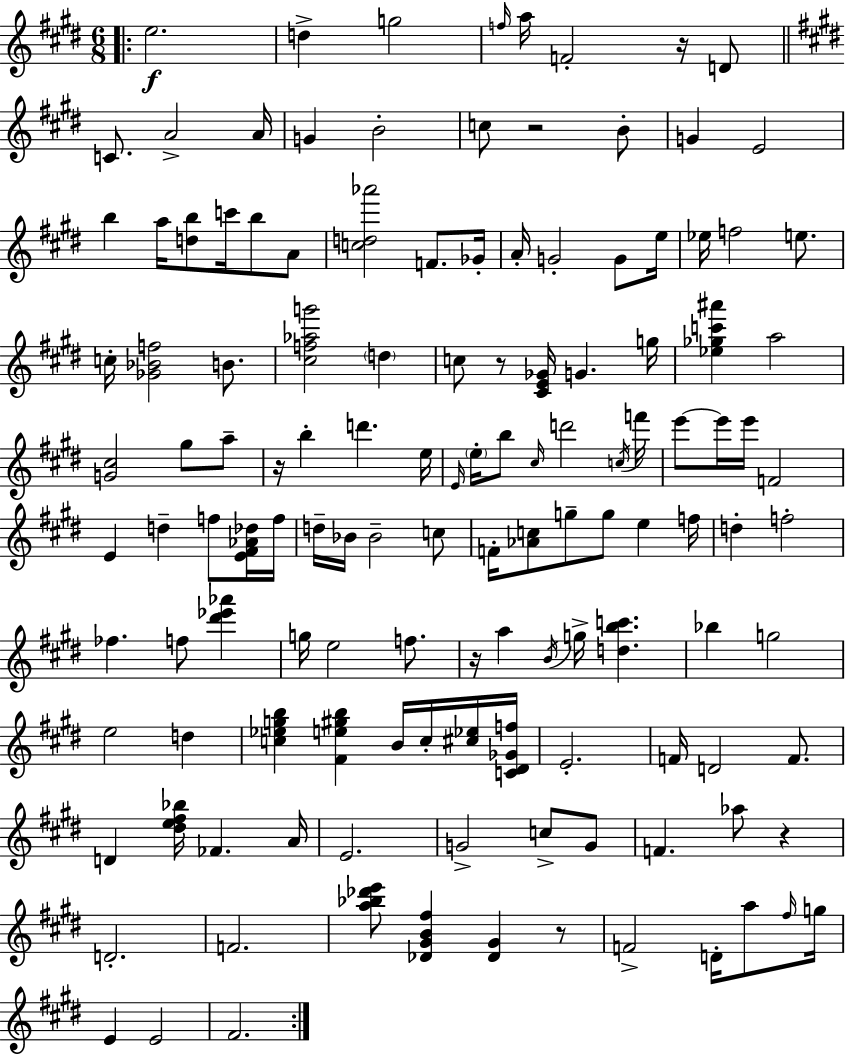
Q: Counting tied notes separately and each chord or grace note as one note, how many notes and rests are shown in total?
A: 131